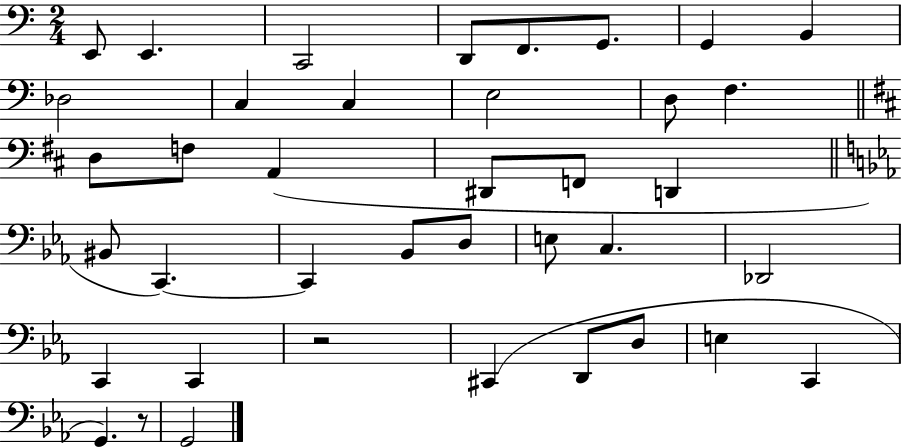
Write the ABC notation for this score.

X:1
T:
M:2/4
L:1/8
K:C clef=bass
E,, E,,3 | C,,4 | D,, F,,3/2 G,,3/2 | G,,2 B,,2 |
_D,4 | C,2 C,2 | E,4 | D, F,3 ||
K:Bm clef=bass
D, =F, (A,,2 | ^D,, =F,, =D,,2 ||
K:Cm clef=bass
^B,, C,,3-) | C,,2 B,, D, | =E, C,3 | _D,,4 |
C,,2 C,,2 | z4 | (^C,,2 D,, D, | =E,2 C,,2 |
G,,3) z | G,,4 |]